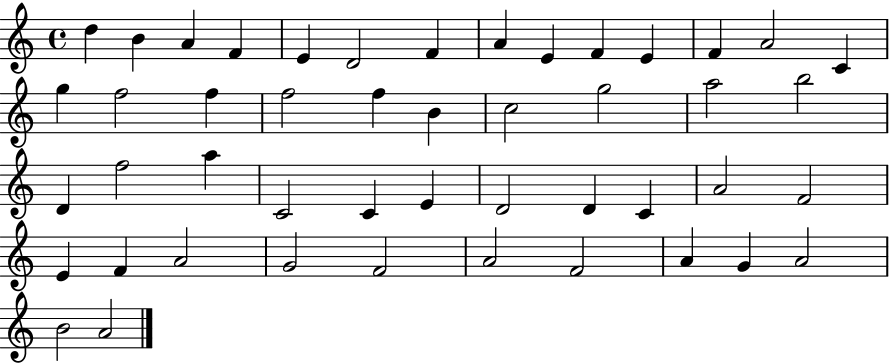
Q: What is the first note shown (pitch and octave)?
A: D5